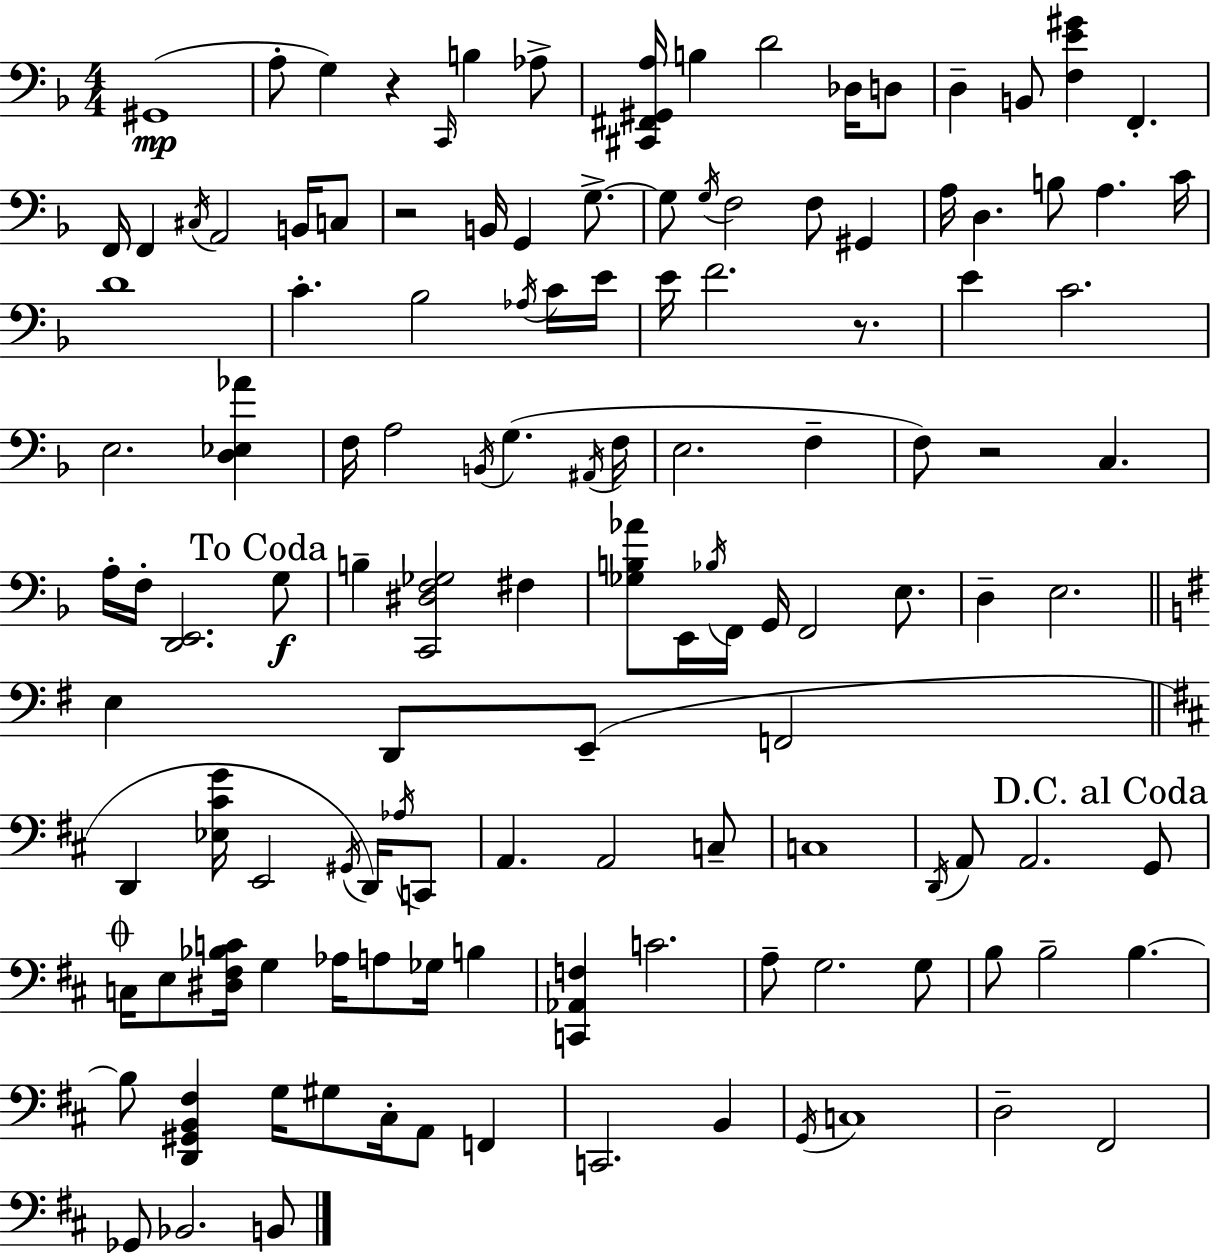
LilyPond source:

{
  \clef bass
  \numericTimeSignature
  \time 4/4
  \key d \minor
  gis,1(\mp | a8-. g4) r4 \grace { c,16 } b4 aes8-> | <cis, fis, gis, a>16 b4 d'2 des16 d8 | d4-- b,8 <f e' gis'>4 f,4.-. | \break f,16 f,4 \acciaccatura { cis16 } a,2 b,16 c8 | r2 b,16 g,4 g8.->~ | g8 \acciaccatura { g16 } f2 f8 gis,4 | a16 d4. b8 a4. c'16 | \break d'1 | c'4.-. bes2 \acciaccatura { aes16 } c'16 e'16 | e'16 f'2. r8. | e'4 c'2. | \break e2. <d ees aes'>4 | f16 a2 \acciaccatura { b,16 } g4.( \acciaccatura { ais,16 } f16 | e2. f4-- | f8) r2 c4. | \break a16-. f16-. <d, e,>2. g8\f | \once \override Score.RehearsalMark.break-visibility = #begin-of-line-invisible \once \override Score.RehearsalMark.self-alignment-X = #RIGHT \mark "To Coda" b4-- <c, dis f ges>2 fis4 | <ges b aes'>8 e,16 \acciaccatura { bes16 } f,16 g,16 f,2 e8. | d4-- e2. | \break \bar "||" \break \key g \major e4 d,8 e,8--( f,2 | \bar "||" \break \key d \major d,4 <ees cis' g'>16 e,2 \acciaccatura { gis,16 }) d,16 \acciaccatura { aes16 } c,8 | a,4. a,2 c8-- | c1 | \acciaccatura { d,16 } a,8 a,2. g,8 | \break \once \override Score.RehearsalMark.break-visibility = #begin-of-line-invisible \once \override Score.RehearsalMark.self-alignment-X = #RIGHT \mark "D.C. al Coda" <>^\markup { \musicglyph "scripts.coda" } c16 e8 <dis fis bes c'>16 g4 aes16 a8 ges16 b4 | <c, aes, f>4 c'2. | a8-- g2. g8 | b8 b2-- b4.~ | \break b8 <d, gis, b, fis>4 g16 gis8 cis16-. a,8 f,4 | c,2. b,4 | \acciaccatura { g,16 } c1 | d2-- fis,2 | \break ges,8 bes,2. b,8 | \bar "|."
}